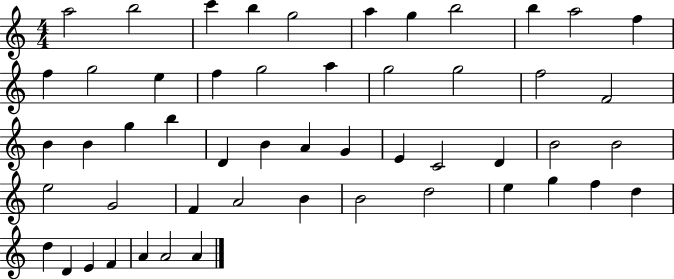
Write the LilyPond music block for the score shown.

{
  \clef treble
  \numericTimeSignature
  \time 4/4
  \key c \major
  a''2 b''2 | c'''4 b''4 g''2 | a''4 g''4 b''2 | b''4 a''2 f''4 | \break f''4 g''2 e''4 | f''4 g''2 a''4 | g''2 g''2 | f''2 f'2 | \break b'4 b'4 g''4 b''4 | d'4 b'4 a'4 g'4 | e'4 c'2 d'4 | b'2 b'2 | \break e''2 g'2 | f'4 a'2 b'4 | b'2 d''2 | e''4 g''4 f''4 d''4 | \break d''4 d'4 e'4 f'4 | a'4 a'2 a'4 | \bar "|."
}